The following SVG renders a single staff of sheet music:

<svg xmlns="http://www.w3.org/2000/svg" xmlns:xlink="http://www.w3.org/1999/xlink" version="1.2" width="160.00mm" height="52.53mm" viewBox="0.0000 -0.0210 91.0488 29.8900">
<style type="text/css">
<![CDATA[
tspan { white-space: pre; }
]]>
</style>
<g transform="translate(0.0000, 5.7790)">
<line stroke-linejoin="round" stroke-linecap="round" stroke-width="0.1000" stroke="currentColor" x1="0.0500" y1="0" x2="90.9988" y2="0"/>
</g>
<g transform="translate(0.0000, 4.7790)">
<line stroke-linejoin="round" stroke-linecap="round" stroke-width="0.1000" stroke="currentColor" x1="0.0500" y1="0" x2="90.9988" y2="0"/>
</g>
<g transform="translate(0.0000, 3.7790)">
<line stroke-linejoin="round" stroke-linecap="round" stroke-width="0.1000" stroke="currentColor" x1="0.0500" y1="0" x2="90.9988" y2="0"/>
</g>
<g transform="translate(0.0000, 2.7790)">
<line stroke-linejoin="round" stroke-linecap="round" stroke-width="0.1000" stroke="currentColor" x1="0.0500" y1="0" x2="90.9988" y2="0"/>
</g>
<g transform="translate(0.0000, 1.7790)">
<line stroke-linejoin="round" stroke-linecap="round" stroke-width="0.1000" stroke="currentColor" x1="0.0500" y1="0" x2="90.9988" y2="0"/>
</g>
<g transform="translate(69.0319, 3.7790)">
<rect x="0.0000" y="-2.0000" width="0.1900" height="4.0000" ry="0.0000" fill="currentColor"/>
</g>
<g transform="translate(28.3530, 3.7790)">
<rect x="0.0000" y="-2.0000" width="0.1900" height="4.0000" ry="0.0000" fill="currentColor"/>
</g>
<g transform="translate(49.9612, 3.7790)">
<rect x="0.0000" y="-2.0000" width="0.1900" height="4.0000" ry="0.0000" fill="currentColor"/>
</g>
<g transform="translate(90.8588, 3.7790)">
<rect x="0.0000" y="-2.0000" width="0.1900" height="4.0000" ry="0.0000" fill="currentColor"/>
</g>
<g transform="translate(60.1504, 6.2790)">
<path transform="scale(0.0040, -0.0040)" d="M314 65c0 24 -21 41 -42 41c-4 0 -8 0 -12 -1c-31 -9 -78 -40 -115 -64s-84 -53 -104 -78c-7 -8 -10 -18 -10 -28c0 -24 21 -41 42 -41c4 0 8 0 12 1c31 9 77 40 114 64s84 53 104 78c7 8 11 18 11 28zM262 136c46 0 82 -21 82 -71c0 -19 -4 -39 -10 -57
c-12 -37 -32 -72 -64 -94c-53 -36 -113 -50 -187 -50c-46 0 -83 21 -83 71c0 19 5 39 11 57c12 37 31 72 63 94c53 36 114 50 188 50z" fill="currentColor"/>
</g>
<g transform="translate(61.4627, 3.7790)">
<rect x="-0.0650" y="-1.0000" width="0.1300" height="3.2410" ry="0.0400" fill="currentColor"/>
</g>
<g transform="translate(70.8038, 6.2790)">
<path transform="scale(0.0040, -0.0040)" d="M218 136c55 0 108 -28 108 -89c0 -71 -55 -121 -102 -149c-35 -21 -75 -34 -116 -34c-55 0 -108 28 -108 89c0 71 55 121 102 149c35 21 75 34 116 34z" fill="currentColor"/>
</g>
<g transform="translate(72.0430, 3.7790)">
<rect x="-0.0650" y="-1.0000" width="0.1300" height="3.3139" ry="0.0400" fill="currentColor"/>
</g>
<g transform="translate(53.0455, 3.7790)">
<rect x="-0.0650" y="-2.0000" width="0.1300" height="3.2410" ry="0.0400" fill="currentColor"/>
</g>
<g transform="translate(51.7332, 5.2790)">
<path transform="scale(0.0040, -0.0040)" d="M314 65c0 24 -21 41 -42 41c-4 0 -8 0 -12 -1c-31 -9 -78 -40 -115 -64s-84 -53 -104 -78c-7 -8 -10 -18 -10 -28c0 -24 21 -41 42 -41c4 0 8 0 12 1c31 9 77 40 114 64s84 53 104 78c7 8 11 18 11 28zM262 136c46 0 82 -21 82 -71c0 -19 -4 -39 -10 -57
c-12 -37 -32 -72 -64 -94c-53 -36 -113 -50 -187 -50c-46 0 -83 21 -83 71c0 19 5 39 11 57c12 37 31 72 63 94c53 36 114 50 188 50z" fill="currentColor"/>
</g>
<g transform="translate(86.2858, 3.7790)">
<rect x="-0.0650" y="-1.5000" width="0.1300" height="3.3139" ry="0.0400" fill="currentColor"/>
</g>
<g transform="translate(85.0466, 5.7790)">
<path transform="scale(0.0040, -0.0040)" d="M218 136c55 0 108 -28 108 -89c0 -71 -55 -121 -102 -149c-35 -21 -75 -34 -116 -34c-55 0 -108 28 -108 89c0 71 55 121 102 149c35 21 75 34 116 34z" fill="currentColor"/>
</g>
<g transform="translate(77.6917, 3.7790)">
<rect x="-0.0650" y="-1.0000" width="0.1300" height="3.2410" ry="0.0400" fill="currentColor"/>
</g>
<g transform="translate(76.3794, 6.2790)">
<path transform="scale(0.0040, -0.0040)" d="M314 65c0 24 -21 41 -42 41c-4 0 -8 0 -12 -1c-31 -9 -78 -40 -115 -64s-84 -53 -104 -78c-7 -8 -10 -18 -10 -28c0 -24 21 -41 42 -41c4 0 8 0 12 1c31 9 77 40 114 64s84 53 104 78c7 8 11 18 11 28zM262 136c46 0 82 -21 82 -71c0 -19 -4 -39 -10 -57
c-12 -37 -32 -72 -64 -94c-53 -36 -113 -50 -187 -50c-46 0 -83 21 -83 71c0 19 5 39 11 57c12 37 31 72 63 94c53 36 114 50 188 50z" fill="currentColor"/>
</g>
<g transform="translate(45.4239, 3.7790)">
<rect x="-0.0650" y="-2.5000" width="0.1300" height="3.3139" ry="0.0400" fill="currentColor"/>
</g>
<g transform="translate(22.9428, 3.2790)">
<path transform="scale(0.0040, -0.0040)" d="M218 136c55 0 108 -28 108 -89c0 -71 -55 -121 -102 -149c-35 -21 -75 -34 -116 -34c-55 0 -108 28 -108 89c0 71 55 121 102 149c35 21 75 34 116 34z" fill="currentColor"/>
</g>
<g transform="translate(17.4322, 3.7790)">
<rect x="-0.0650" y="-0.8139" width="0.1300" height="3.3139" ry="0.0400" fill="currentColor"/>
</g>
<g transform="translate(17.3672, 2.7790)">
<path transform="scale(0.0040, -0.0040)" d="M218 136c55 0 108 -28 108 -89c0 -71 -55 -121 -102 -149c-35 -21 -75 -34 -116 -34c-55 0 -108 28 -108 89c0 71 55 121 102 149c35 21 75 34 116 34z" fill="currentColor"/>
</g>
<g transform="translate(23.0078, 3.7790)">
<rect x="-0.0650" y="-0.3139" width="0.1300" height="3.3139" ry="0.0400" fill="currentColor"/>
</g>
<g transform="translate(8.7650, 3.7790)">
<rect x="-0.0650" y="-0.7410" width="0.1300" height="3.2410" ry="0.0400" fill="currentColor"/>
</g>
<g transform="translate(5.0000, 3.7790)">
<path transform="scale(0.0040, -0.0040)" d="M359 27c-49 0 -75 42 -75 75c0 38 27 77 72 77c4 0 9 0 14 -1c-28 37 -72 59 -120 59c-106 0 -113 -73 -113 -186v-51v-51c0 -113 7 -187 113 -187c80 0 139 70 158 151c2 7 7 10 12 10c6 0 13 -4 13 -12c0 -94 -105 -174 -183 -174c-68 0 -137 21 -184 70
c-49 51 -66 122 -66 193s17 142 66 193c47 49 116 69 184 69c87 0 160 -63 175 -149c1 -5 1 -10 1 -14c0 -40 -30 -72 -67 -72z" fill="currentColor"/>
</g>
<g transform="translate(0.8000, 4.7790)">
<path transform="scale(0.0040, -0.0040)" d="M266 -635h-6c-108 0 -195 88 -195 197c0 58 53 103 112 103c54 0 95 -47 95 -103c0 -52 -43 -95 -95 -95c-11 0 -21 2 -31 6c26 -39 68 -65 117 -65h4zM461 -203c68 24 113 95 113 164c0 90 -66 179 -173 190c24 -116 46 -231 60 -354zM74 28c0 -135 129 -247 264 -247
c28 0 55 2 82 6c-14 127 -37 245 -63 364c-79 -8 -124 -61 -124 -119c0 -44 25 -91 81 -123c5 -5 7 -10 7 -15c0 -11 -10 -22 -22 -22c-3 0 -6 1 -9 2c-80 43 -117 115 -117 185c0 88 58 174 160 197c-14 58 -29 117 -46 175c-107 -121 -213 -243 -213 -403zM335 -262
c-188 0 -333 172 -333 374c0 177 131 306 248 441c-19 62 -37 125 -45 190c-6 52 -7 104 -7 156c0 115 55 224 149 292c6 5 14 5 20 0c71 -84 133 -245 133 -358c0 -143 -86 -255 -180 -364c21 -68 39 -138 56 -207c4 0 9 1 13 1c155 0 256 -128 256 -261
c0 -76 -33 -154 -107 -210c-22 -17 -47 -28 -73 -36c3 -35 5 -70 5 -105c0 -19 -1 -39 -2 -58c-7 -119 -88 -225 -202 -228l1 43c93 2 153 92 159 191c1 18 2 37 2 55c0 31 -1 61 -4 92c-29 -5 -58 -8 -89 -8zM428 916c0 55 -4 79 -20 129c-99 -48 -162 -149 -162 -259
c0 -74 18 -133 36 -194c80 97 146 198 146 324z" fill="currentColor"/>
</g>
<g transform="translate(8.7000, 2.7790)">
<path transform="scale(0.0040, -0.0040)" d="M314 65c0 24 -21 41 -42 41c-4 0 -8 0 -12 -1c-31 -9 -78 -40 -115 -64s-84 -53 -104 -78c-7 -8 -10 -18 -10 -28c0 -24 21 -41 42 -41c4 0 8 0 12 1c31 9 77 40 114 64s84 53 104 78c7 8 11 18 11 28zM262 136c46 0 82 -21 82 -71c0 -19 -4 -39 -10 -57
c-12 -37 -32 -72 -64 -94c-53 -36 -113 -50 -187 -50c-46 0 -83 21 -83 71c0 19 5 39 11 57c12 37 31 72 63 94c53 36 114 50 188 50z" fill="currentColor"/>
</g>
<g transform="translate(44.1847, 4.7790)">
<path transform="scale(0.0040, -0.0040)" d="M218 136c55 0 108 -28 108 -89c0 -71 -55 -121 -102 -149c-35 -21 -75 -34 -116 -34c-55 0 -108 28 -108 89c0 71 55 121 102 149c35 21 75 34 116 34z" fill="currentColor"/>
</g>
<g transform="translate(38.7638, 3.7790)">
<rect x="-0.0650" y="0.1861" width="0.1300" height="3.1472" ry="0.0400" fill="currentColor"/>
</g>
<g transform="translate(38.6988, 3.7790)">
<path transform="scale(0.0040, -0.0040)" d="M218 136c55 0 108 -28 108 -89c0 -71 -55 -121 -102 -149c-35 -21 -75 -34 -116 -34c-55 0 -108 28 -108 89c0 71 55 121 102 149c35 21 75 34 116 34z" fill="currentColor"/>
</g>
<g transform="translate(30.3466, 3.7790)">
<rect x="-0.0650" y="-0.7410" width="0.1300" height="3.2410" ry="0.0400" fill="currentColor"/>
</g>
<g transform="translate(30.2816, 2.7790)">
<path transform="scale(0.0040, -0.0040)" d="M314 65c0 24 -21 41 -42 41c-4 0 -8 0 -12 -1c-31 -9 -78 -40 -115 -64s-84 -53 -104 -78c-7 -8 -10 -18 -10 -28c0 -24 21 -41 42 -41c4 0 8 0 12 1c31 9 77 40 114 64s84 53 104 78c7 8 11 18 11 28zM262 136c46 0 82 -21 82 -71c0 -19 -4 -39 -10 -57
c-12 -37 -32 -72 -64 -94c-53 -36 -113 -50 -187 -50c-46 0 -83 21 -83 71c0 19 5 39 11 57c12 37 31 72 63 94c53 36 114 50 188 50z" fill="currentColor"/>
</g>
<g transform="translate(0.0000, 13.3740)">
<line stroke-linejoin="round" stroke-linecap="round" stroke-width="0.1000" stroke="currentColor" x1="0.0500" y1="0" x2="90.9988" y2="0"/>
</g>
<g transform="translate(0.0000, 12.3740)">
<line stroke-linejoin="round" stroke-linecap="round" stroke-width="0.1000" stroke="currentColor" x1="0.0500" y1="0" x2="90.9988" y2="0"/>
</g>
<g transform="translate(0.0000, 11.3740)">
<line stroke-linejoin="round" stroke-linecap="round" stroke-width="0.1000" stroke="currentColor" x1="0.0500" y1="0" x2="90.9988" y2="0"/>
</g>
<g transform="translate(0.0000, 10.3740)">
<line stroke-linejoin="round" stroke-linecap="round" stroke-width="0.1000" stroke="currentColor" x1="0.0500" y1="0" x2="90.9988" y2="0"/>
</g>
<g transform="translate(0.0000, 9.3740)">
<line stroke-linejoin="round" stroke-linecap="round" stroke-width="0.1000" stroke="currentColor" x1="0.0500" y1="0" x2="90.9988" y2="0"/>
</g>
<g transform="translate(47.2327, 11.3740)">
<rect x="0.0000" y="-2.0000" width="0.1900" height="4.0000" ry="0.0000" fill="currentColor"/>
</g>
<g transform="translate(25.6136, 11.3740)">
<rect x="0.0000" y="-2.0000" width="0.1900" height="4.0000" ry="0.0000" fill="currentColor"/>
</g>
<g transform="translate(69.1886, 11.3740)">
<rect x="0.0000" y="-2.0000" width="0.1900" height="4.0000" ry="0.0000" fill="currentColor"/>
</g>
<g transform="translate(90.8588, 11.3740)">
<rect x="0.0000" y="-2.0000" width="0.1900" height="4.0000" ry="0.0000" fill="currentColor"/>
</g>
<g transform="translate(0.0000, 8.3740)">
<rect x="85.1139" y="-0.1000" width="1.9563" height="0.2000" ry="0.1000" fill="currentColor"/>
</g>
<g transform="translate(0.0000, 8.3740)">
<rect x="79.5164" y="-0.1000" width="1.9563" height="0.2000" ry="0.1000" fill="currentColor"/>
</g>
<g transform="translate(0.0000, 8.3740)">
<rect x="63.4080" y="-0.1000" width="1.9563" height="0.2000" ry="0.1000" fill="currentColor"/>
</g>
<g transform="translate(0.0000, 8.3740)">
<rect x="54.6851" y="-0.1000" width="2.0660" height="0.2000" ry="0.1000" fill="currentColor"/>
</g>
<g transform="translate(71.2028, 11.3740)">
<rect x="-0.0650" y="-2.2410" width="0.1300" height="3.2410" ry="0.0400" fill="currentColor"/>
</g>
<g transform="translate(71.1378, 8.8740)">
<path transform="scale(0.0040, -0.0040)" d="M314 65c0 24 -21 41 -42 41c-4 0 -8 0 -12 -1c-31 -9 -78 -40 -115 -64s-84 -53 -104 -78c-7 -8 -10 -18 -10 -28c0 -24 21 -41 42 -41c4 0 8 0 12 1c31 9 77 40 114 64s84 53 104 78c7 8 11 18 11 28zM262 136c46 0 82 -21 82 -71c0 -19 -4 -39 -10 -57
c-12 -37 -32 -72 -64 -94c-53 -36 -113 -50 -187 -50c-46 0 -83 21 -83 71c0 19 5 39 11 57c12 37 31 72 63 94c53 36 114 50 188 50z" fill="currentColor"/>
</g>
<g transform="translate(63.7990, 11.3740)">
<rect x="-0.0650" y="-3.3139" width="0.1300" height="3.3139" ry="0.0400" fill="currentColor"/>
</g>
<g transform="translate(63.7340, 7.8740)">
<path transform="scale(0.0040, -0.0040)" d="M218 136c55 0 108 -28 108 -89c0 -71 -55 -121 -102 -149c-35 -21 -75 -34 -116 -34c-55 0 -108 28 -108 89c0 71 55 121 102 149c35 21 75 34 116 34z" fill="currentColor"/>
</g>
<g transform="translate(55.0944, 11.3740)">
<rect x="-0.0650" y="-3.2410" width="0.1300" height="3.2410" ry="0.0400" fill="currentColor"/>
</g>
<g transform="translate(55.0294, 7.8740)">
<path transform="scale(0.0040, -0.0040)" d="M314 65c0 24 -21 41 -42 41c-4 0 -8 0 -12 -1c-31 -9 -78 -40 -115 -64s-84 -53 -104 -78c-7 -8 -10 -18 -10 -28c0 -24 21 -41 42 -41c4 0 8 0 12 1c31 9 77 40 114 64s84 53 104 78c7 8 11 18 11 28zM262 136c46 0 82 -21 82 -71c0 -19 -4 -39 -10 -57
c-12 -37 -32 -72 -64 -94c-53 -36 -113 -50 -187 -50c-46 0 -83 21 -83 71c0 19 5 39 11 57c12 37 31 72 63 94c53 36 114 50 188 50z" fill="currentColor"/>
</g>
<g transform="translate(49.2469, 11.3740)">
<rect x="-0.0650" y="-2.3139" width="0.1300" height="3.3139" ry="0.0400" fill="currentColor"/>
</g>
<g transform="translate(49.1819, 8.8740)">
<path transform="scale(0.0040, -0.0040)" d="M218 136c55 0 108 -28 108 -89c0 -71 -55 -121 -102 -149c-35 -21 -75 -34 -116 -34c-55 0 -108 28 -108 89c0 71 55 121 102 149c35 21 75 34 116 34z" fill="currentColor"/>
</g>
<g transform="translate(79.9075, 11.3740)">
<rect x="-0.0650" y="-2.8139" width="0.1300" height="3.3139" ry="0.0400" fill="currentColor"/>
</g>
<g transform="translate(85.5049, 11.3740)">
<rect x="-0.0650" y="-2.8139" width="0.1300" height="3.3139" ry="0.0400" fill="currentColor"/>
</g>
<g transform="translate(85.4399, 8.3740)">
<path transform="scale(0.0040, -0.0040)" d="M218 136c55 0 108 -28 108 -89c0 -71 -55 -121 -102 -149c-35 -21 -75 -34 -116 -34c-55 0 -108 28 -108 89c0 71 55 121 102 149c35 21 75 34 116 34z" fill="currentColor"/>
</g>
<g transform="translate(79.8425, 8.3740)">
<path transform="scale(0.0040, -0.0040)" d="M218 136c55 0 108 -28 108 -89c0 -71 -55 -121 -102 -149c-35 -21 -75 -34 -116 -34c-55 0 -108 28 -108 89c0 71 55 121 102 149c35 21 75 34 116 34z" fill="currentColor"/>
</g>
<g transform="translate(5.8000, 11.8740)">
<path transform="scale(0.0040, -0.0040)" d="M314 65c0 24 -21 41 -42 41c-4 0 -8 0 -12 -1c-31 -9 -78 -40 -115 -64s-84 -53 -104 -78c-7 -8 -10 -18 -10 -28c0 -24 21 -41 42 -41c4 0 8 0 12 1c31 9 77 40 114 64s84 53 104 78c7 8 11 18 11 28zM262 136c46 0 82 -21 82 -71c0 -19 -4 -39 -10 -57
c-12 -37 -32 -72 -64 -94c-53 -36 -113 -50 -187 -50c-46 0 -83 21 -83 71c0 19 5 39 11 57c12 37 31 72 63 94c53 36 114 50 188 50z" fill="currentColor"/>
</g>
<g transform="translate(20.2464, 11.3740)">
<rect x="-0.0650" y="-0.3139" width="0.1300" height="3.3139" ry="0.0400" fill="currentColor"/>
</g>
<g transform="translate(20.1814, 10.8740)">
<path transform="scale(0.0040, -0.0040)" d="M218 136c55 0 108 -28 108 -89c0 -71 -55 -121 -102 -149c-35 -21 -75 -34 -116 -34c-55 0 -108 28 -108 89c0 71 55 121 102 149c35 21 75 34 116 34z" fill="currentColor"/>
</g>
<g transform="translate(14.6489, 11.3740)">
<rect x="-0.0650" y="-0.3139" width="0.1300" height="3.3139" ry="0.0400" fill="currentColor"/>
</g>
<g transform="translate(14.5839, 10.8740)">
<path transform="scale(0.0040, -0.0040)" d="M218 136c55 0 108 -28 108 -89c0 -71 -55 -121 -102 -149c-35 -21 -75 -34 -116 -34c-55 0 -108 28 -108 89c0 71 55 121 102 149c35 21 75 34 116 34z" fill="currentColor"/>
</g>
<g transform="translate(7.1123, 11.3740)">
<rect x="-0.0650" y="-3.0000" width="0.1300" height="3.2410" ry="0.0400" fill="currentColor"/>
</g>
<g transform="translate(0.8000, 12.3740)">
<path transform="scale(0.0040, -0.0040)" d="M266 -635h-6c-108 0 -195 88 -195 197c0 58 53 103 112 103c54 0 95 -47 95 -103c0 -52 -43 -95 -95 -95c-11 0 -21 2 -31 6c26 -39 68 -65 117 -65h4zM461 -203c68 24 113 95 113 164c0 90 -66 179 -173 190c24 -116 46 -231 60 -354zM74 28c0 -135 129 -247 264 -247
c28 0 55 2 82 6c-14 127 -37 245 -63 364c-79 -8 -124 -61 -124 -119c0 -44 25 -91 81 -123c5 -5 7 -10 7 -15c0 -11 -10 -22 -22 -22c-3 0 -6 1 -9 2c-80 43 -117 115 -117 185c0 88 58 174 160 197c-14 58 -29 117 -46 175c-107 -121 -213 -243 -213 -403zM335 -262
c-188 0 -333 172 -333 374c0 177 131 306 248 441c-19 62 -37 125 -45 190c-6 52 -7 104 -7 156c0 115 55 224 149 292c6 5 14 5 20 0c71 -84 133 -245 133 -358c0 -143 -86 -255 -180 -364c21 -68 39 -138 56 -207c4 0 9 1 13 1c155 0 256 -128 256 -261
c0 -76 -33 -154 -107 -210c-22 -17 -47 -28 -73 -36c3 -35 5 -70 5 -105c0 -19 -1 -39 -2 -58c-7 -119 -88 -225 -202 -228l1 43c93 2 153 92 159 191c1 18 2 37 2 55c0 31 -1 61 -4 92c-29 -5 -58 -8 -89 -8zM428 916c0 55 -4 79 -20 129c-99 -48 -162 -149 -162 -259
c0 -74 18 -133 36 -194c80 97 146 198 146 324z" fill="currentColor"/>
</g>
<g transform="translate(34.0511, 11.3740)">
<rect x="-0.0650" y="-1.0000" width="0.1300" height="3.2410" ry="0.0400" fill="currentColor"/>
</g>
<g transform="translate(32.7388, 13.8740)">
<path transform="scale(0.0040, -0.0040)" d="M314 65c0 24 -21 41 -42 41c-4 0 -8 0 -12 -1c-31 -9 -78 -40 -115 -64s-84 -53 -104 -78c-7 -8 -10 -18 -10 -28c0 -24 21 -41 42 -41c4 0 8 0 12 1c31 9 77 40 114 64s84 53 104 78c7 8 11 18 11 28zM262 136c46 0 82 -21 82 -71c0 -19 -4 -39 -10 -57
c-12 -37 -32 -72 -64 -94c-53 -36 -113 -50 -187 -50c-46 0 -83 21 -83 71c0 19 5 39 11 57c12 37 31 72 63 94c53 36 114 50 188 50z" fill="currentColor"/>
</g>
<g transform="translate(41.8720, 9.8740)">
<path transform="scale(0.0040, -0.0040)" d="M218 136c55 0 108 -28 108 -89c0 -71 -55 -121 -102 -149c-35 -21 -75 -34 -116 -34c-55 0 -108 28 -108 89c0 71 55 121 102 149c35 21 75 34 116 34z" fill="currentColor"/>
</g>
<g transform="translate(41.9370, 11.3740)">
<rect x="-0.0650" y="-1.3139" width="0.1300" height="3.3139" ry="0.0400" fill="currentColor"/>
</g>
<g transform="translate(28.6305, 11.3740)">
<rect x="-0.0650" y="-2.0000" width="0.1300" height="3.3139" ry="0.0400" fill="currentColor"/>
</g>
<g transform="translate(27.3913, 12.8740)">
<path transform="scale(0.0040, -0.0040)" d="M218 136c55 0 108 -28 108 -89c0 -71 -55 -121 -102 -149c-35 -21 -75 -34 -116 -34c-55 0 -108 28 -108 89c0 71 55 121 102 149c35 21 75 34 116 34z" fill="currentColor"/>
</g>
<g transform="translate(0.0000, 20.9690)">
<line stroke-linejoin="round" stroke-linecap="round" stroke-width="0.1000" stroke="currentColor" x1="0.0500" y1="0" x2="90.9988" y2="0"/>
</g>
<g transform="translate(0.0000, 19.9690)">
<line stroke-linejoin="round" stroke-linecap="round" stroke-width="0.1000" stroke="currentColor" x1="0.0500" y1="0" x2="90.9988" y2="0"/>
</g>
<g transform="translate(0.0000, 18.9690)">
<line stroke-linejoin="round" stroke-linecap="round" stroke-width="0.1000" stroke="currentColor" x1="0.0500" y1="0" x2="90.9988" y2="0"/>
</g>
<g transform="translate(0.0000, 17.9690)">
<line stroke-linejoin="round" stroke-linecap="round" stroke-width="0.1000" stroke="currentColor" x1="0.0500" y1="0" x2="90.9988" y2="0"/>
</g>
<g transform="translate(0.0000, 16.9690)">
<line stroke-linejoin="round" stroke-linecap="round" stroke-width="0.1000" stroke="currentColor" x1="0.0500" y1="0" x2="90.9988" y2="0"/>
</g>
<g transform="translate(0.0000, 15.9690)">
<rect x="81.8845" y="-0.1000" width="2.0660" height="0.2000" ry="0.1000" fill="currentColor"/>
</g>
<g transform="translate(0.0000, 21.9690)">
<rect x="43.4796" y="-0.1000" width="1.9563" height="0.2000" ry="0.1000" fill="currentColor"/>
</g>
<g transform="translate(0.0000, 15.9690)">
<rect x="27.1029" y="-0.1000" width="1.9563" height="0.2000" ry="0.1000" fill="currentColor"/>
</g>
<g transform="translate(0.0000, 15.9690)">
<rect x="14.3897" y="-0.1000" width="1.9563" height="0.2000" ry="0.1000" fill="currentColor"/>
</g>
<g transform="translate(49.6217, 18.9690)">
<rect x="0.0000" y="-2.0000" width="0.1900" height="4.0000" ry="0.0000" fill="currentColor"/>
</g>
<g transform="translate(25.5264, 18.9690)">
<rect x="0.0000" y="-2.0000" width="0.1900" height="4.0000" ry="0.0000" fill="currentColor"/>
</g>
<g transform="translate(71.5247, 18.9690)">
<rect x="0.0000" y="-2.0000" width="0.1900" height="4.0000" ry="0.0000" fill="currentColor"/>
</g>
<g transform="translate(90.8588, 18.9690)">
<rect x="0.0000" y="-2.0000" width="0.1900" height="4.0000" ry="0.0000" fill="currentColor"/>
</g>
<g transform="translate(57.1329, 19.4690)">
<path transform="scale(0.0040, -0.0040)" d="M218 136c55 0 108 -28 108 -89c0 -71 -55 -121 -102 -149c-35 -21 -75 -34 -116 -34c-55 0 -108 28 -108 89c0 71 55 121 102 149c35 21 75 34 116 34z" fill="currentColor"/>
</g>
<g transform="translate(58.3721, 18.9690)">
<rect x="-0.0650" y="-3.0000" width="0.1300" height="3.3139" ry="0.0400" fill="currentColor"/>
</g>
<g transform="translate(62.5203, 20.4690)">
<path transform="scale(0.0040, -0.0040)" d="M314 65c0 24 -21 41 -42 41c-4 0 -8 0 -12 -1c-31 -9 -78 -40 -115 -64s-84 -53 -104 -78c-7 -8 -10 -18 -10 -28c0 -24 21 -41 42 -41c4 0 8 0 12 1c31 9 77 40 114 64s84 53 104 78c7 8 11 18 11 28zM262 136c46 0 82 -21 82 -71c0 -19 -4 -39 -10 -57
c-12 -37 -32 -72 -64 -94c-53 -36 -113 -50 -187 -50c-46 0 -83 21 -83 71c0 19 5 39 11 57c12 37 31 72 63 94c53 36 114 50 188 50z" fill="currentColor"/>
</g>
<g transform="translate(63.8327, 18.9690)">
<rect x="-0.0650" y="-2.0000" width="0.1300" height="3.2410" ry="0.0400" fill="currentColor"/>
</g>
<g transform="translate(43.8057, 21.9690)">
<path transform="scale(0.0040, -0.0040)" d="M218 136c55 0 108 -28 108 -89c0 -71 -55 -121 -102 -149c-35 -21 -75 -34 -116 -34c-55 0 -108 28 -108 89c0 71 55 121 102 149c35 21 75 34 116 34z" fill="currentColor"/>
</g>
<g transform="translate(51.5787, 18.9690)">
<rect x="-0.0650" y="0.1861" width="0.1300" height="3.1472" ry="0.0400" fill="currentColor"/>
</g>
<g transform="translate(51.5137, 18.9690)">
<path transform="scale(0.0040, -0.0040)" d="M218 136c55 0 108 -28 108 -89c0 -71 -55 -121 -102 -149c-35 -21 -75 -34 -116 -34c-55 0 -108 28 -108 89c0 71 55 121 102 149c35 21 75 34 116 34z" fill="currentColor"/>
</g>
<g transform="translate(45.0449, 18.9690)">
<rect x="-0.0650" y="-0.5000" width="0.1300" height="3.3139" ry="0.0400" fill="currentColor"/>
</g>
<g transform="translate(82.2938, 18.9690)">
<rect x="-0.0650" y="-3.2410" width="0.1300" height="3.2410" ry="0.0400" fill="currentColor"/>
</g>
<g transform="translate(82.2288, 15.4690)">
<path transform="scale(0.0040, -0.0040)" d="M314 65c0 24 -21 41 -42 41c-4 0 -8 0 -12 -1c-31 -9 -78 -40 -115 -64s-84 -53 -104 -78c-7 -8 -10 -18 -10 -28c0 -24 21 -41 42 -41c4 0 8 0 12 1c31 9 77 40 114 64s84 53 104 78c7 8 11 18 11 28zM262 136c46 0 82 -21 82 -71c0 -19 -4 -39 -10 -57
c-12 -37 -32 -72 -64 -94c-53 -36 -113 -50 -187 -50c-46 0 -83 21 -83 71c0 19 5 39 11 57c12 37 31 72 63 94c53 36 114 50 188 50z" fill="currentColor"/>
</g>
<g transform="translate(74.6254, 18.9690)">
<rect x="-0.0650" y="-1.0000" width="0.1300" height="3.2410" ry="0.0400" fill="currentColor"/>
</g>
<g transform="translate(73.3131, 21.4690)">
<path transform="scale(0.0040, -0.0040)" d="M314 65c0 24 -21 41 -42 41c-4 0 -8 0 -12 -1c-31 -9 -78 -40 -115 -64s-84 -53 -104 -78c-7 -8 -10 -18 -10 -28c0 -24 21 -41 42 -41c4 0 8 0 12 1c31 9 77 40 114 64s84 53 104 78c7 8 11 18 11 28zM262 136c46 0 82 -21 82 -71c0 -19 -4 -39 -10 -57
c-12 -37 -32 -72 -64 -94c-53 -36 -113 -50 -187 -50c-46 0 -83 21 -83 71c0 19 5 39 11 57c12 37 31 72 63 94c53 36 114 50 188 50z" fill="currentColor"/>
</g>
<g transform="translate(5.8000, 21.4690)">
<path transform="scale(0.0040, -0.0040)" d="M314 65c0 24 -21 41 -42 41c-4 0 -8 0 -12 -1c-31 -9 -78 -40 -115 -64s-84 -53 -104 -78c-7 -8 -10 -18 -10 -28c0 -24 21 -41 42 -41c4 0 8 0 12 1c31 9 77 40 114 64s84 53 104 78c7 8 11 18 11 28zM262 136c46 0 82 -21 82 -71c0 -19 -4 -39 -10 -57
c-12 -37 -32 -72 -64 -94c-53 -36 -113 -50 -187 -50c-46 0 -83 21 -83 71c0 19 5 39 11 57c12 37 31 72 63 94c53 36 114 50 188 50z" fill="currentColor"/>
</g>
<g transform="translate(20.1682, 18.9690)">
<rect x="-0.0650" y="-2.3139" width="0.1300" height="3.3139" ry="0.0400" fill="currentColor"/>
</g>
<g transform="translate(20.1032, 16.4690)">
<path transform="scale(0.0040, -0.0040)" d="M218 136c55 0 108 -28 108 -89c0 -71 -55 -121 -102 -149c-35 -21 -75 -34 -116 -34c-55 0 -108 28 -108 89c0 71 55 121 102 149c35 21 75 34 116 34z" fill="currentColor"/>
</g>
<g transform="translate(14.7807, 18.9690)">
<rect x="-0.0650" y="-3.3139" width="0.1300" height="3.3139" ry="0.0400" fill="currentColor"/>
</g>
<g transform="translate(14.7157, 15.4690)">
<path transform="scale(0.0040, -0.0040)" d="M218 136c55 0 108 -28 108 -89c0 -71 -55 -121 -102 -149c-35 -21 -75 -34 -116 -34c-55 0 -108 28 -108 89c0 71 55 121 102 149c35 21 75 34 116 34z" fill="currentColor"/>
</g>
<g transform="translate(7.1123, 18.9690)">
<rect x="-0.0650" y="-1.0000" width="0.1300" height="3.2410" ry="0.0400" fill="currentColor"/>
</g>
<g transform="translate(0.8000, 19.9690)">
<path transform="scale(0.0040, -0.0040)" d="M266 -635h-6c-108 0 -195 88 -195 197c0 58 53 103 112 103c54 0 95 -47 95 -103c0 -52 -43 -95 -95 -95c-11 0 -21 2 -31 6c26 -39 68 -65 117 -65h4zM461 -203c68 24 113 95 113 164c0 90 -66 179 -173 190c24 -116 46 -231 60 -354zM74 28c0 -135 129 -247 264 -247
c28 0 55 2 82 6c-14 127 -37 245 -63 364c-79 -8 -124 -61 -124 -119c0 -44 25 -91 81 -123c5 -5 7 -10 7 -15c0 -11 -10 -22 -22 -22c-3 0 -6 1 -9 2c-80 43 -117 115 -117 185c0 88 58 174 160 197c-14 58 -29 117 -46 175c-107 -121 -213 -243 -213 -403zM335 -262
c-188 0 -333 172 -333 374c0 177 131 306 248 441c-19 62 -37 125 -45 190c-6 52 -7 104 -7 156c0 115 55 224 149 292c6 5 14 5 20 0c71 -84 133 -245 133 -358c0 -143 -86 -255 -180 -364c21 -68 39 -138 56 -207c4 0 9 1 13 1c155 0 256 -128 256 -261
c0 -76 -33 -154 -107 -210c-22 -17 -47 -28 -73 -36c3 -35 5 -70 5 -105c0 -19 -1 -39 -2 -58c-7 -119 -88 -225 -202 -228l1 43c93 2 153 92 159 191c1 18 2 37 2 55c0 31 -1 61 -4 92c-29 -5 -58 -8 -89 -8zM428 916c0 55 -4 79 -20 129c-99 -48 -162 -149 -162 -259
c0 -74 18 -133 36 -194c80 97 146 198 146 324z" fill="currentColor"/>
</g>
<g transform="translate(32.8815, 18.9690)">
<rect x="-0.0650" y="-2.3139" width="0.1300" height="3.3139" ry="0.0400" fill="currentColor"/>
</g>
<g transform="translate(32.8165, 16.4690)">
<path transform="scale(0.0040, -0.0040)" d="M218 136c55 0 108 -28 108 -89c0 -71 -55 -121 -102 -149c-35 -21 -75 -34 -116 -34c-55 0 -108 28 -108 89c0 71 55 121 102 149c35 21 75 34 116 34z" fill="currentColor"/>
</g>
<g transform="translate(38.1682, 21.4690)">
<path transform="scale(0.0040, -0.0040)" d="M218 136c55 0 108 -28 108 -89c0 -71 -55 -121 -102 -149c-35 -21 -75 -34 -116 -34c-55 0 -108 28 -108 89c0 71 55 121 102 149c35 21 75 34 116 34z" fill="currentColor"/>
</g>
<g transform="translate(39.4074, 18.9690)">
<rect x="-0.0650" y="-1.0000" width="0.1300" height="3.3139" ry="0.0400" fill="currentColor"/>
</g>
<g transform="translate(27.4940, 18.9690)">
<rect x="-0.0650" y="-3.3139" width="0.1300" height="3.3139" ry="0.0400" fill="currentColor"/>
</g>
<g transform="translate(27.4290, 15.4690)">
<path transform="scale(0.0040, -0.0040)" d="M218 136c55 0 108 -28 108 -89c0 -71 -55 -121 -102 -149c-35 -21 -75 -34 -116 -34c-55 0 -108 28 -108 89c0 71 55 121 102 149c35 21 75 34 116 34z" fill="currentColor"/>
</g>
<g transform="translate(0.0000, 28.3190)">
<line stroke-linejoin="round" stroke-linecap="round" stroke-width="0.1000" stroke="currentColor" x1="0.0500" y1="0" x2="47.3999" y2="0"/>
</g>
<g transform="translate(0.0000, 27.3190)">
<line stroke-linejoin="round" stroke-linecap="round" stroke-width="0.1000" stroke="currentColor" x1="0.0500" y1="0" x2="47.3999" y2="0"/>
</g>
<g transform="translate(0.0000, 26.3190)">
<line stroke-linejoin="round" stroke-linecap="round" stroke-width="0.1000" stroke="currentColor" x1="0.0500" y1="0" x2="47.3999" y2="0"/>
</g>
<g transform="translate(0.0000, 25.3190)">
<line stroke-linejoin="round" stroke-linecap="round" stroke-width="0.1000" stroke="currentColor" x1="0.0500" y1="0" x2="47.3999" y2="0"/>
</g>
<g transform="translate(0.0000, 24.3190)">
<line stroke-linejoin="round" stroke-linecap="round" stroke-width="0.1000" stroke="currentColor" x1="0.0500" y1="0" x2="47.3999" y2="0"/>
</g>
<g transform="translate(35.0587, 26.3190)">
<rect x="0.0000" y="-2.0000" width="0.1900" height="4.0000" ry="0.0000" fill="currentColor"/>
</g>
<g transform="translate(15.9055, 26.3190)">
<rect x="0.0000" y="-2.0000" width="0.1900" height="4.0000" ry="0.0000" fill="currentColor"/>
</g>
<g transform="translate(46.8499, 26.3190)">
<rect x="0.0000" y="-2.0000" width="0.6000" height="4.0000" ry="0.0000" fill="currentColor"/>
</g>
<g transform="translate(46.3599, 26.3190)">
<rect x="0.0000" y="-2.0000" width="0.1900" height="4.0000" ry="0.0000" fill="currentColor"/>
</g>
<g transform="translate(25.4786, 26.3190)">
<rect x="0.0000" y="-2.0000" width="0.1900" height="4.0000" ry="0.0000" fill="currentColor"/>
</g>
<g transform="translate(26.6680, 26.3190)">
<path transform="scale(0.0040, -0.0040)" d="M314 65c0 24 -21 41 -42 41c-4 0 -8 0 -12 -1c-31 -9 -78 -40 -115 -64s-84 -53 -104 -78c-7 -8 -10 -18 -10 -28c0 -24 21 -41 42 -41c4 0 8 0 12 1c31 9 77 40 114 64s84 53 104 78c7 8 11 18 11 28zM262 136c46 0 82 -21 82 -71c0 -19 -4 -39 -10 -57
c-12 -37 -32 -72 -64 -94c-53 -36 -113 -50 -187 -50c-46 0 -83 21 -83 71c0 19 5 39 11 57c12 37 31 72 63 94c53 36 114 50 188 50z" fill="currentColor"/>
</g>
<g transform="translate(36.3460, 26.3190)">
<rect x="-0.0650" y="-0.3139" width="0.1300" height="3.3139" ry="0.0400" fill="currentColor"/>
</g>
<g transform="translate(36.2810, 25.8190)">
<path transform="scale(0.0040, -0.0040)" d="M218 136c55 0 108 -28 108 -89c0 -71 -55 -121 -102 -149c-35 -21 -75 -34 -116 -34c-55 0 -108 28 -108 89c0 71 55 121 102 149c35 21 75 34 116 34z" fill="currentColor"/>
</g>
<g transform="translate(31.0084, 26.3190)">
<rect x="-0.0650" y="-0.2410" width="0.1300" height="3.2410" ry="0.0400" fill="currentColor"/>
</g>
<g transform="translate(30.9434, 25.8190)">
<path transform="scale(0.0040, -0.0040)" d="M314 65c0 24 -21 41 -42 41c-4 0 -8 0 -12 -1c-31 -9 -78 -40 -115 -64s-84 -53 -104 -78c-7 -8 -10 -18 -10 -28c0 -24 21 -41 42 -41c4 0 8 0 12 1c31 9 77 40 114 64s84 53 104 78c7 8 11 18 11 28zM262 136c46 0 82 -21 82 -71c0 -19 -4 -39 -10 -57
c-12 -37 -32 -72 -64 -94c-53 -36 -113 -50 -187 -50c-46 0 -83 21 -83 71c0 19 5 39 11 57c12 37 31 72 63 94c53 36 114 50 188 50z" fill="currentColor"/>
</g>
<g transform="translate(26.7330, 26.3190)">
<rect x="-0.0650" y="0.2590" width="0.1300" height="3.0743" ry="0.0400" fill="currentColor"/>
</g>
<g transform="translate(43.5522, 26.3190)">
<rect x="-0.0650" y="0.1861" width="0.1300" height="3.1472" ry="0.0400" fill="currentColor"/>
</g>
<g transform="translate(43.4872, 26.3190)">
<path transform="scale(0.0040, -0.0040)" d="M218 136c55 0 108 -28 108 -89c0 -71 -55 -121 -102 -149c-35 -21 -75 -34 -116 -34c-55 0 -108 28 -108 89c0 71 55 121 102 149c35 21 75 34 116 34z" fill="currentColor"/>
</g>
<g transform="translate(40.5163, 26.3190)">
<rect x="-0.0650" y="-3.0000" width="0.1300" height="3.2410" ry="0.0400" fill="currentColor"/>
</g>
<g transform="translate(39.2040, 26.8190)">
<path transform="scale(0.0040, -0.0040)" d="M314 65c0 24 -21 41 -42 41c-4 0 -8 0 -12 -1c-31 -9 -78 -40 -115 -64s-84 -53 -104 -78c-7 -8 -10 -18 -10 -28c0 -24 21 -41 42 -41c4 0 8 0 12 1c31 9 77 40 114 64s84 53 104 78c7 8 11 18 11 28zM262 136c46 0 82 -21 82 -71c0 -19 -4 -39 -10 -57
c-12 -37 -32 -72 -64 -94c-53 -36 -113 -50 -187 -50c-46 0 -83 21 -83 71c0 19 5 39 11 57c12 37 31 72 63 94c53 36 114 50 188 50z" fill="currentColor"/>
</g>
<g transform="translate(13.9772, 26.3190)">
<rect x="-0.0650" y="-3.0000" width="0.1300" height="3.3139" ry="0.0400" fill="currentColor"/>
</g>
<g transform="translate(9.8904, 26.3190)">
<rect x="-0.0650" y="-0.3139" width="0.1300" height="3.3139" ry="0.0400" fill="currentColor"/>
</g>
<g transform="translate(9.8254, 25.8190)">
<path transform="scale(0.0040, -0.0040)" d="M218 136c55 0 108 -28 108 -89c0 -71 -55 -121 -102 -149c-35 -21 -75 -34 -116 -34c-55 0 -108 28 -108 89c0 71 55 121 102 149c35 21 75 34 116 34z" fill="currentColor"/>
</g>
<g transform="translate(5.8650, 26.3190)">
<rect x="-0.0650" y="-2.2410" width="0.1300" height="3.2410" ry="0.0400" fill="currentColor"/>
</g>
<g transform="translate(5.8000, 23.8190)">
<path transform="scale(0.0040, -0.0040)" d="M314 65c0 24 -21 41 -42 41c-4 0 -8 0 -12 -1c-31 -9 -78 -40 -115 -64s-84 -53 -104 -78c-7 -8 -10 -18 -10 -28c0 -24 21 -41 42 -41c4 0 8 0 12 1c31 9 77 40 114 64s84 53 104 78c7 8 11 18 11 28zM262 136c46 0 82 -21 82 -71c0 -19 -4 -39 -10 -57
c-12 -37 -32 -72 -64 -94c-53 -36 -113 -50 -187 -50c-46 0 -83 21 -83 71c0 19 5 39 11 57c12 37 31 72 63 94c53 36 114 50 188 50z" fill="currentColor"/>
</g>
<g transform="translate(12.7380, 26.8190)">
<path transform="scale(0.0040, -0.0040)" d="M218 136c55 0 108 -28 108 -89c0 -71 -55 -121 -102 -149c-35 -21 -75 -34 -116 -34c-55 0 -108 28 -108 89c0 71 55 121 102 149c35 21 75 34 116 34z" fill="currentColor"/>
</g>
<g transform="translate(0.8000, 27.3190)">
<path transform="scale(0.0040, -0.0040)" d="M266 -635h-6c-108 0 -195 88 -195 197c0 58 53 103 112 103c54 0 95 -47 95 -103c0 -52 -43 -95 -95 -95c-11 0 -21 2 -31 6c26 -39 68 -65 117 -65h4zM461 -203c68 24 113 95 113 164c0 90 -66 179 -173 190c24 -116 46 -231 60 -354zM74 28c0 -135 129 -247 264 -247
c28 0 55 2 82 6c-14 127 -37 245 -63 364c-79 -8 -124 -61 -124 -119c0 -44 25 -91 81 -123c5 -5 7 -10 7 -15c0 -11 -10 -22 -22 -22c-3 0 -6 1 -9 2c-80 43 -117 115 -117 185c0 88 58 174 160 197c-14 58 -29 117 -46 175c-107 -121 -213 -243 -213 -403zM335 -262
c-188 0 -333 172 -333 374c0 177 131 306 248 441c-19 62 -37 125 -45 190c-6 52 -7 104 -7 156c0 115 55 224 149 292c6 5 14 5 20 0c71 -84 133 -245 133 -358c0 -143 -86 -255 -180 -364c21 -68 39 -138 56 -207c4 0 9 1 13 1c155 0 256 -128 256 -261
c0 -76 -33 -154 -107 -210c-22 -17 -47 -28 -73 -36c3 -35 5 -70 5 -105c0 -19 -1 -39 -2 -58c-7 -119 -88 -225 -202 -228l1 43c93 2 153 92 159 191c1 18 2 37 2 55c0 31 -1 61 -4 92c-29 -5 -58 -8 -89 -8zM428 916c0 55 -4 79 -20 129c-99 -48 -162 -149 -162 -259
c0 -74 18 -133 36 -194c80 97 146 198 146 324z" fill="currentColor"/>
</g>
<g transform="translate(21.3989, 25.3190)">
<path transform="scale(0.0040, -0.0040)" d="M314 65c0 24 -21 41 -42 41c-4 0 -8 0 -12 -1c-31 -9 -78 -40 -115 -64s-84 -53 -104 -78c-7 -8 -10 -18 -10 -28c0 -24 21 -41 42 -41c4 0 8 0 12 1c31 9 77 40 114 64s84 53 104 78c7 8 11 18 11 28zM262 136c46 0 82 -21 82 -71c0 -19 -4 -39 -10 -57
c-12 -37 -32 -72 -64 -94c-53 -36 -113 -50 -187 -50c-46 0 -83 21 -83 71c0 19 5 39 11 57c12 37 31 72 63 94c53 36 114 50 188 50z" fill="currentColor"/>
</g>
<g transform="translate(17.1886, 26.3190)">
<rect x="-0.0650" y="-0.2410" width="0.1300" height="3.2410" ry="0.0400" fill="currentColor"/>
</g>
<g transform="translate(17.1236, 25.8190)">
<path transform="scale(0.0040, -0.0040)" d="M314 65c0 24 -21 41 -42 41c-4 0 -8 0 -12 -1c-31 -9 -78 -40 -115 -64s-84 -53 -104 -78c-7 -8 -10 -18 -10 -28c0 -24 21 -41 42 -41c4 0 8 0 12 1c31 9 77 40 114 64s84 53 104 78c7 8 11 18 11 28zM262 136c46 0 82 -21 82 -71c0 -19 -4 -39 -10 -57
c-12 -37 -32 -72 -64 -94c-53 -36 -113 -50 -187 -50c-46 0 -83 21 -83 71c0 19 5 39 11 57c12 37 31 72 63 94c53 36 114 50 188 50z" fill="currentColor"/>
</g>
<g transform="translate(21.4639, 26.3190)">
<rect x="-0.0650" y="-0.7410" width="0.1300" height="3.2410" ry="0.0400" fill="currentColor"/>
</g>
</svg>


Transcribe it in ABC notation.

X:1
T:
M:C
L:1/8
K:C
d4 d2 c2 | d4 B2 G2 | F4 D4 | D2 D4 E2 |
A4 c2 c2 | F2 D4 e2 | g2 b4 b2 | g4 a2 a2 |
D4 b2 g2 | b2 g2 D2 C2 | B2 A2 F4 | D4 b4 |
g4 c2 A2 | c4 d4 | B4 c4 | c2 A4 B2 |]